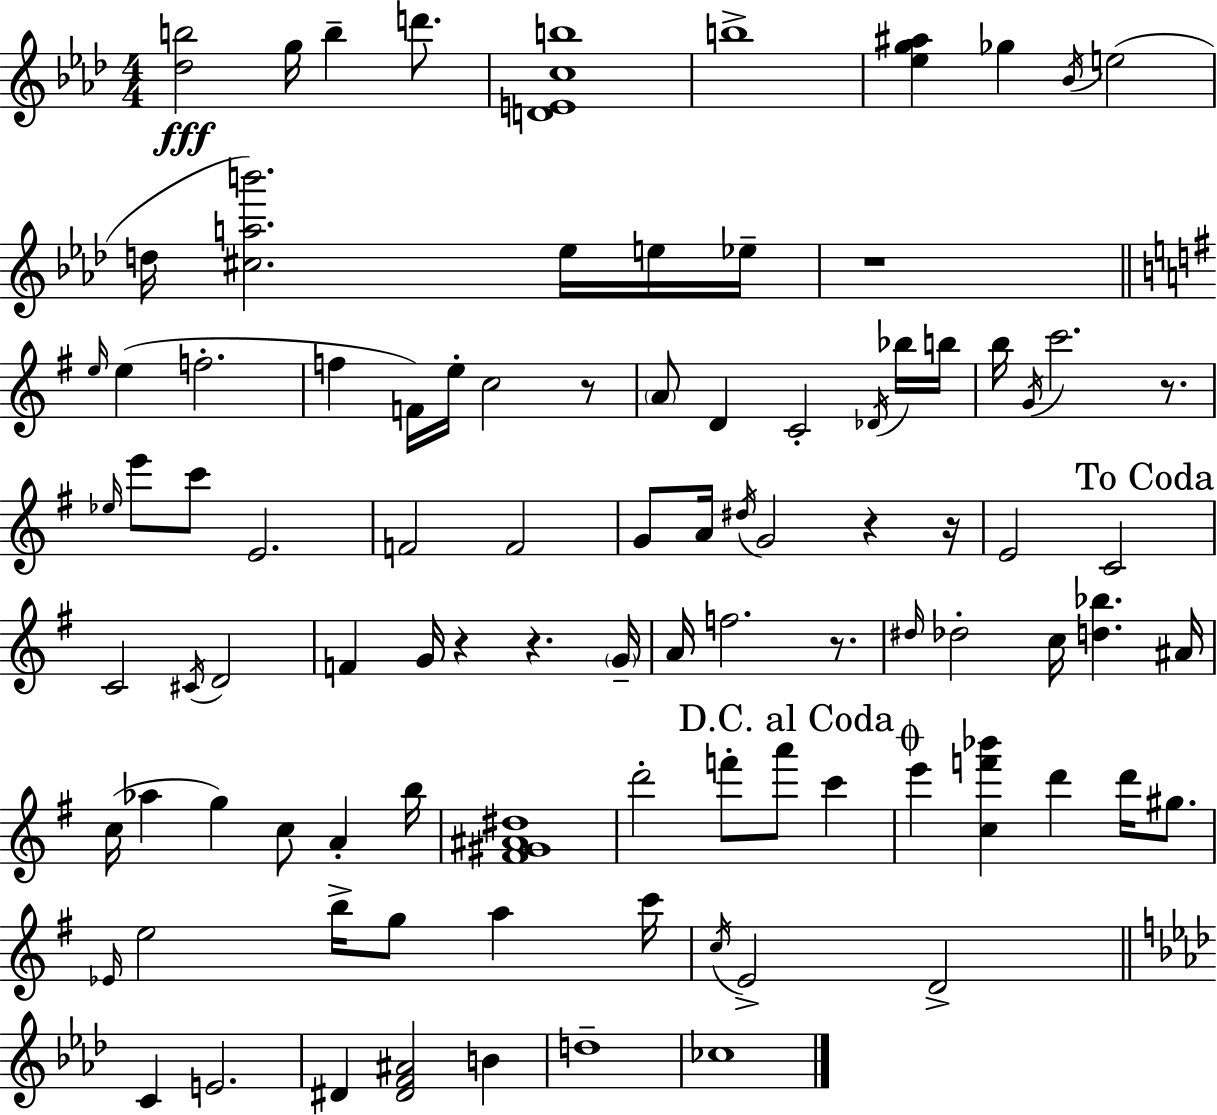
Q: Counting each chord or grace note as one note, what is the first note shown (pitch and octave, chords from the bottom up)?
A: [Db5,B5]